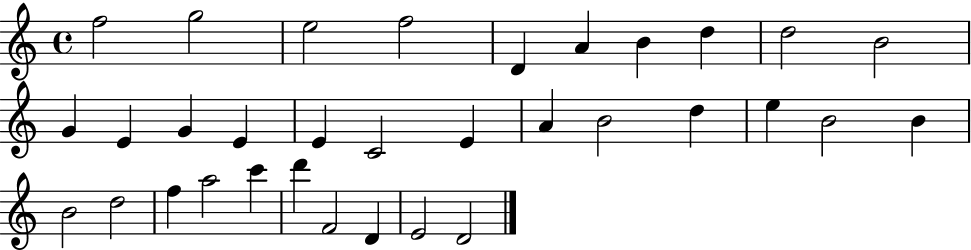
{
  \clef treble
  \time 4/4
  \defaultTimeSignature
  \key c \major
  f''2 g''2 | e''2 f''2 | d'4 a'4 b'4 d''4 | d''2 b'2 | \break g'4 e'4 g'4 e'4 | e'4 c'2 e'4 | a'4 b'2 d''4 | e''4 b'2 b'4 | \break b'2 d''2 | f''4 a''2 c'''4 | d'''4 f'2 d'4 | e'2 d'2 | \break \bar "|."
}